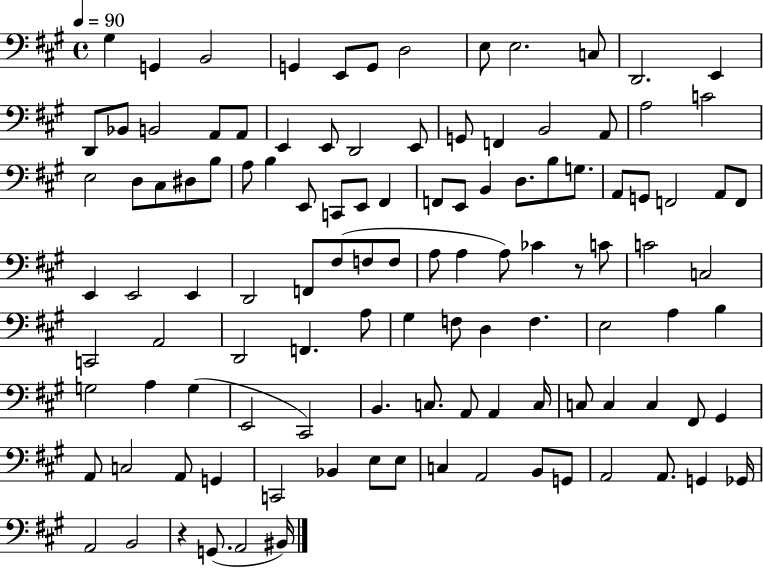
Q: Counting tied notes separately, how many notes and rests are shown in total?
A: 114